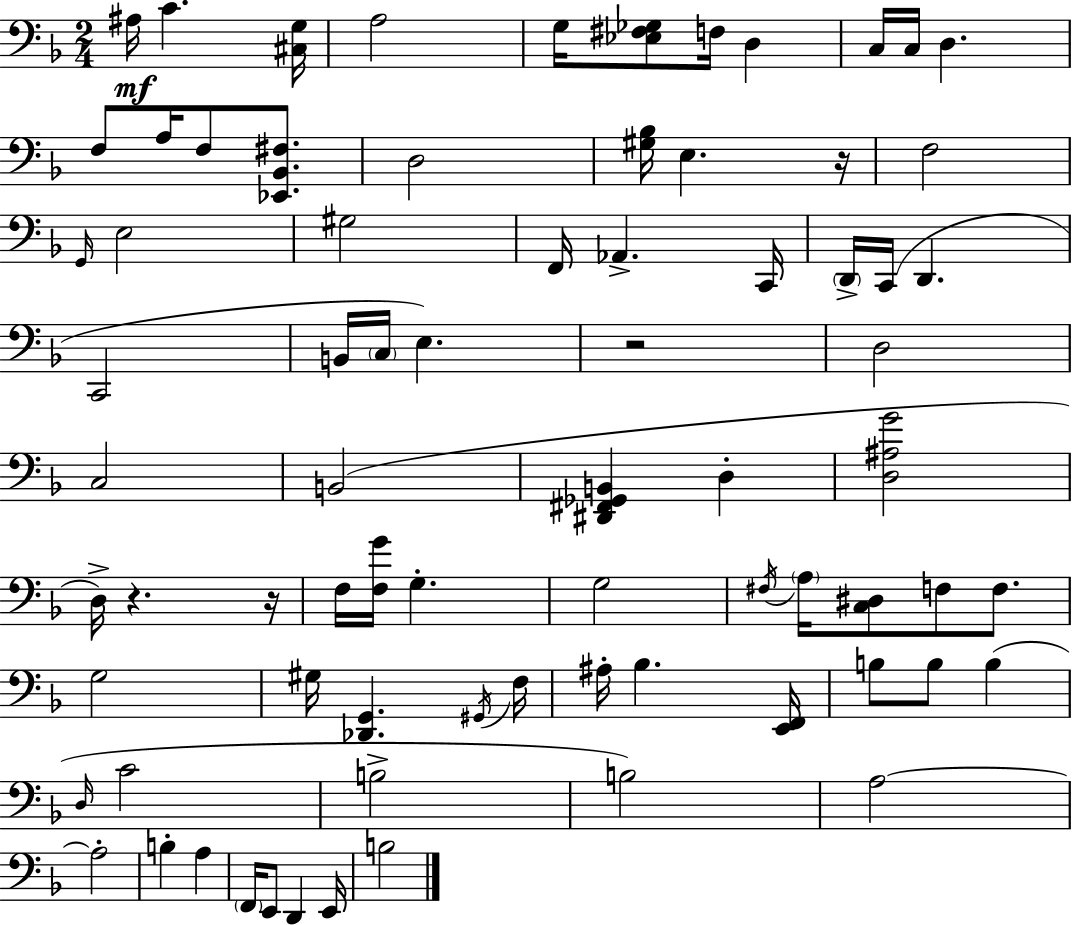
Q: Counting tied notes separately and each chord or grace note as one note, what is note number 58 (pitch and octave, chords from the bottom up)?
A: B3